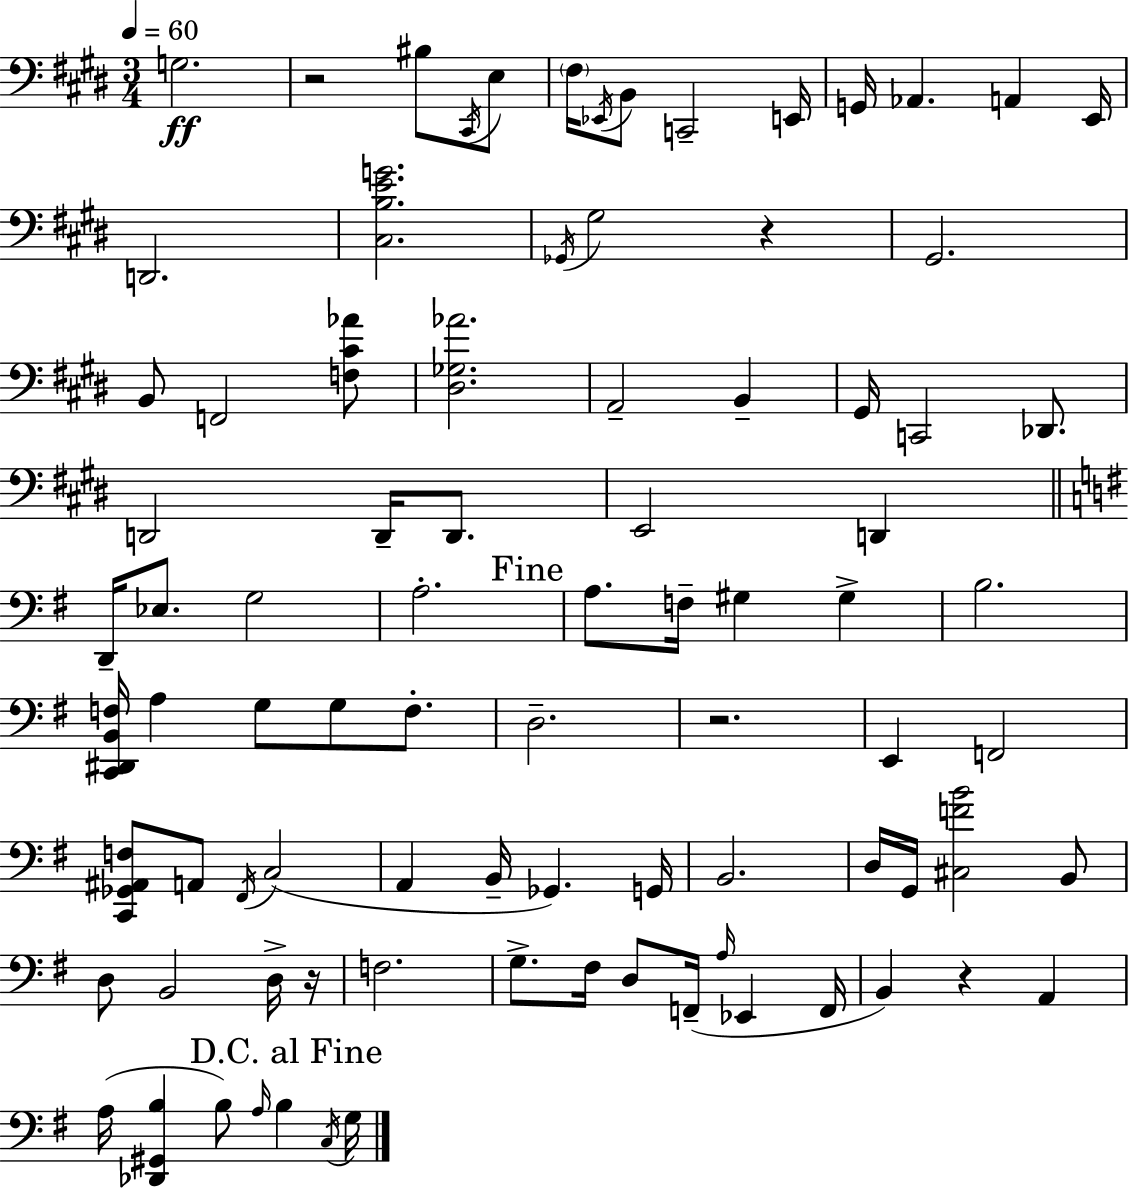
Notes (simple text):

G3/h. R/h B#3/e {C#2/s} E3/e F#3/s {Eb2/s} B2/e C2/h E2/s G2/s Ab2/q. A2/q E2/s D2/h. [C#3,B3,E4,G4]/h. {Gb2/s} G#3/h R/q G#2/h. B2/e F2/h [F3,C#4,Ab4]/e [D#3,Gb3,Ab4]/h. A2/h B2/q G#2/s C2/h Db2/e. D2/h D2/s D2/e. E2/h D2/q D2/s Eb3/e. G3/h A3/h. A3/e. F3/s G#3/q G#3/q B3/h. [C2,D#2,B2,F3]/s A3/q G3/e G3/e F3/e. D3/h. R/h. E2/q F2/h [C2,Gb2,A#2,F3]/e A2/e {F#2/s} C3/h A2/q B2/s Gb2/q. G2/s B2/h. D3/s G2/s [C#3,F4,B4]/h B2/e D3/e B2/h D3/s R/s F3/h. G3/e. F#3/s D3/e F2/s {A3/s} Eb2/q F2/s B2/q R/q A2/q A3/s [Db2,G#2,B3]/q B3/e {A3/s} B3/q {C3/s} G3/s